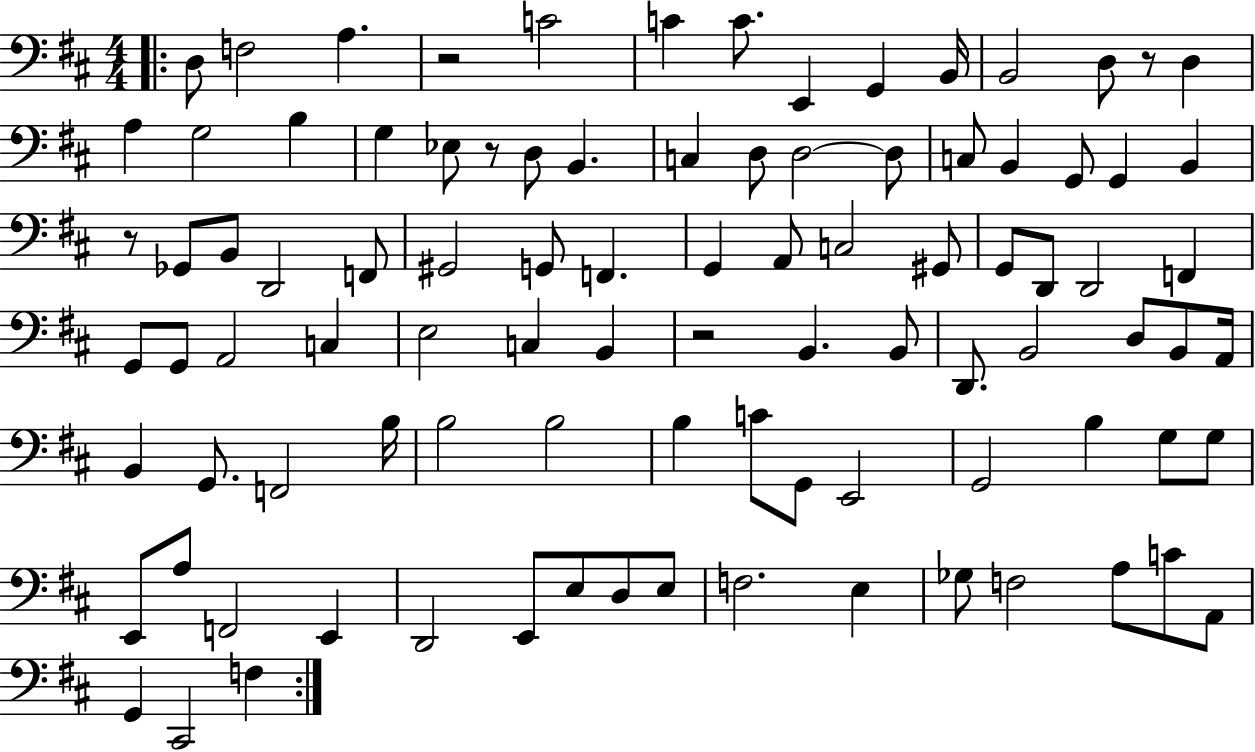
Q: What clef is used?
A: bass